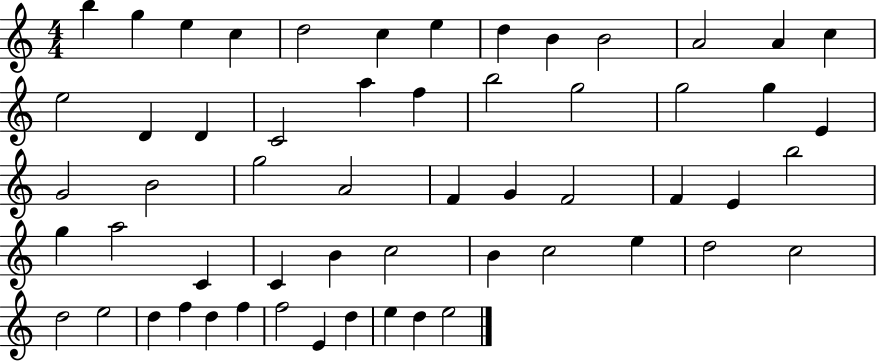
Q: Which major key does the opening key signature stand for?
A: C major